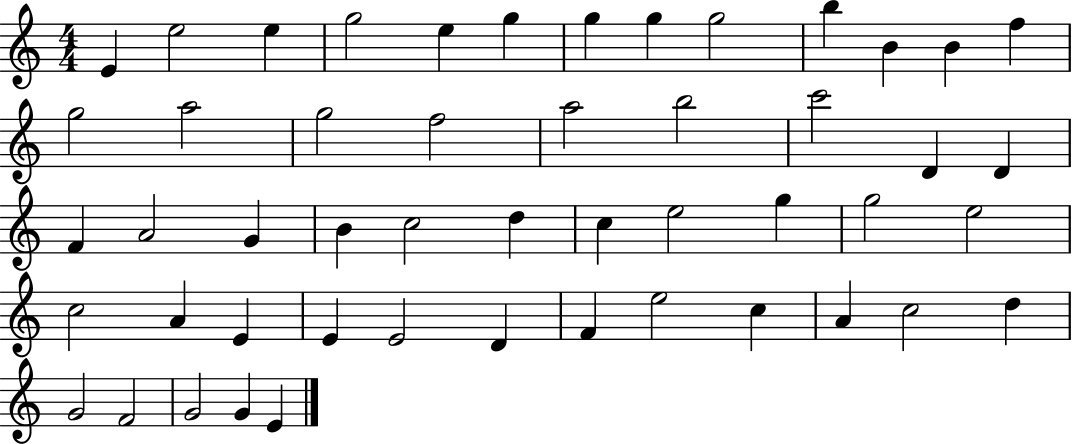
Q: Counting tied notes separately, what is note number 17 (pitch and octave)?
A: F5